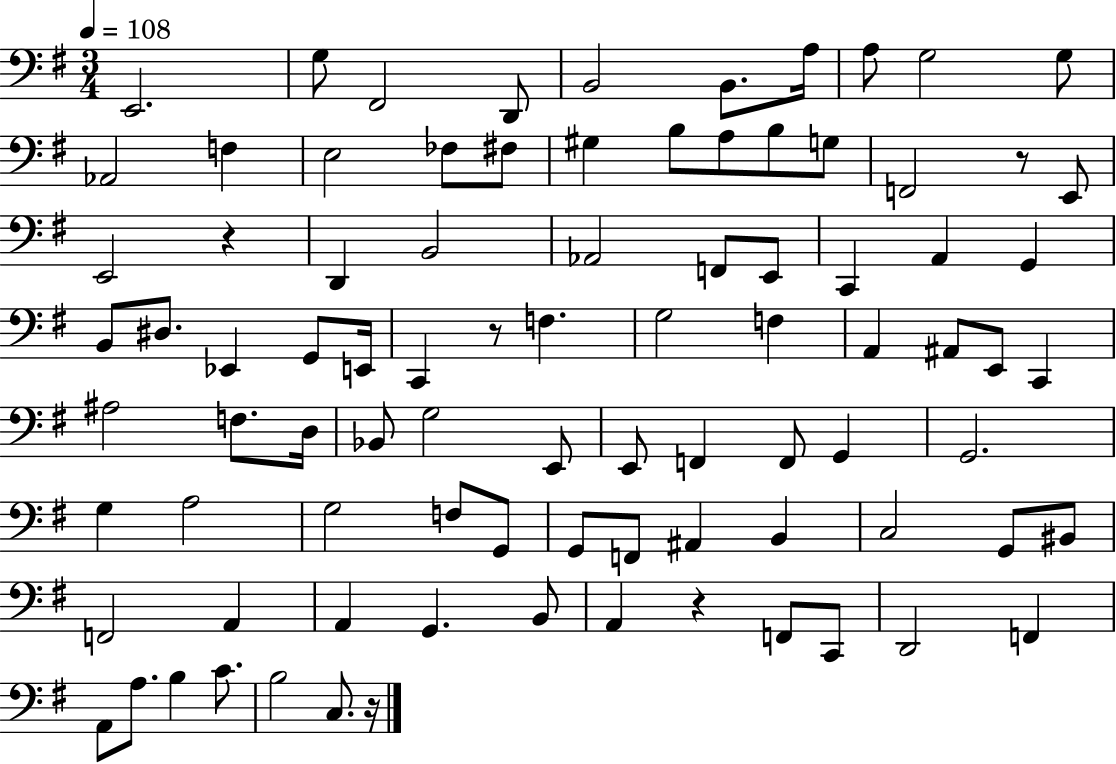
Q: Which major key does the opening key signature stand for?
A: G major